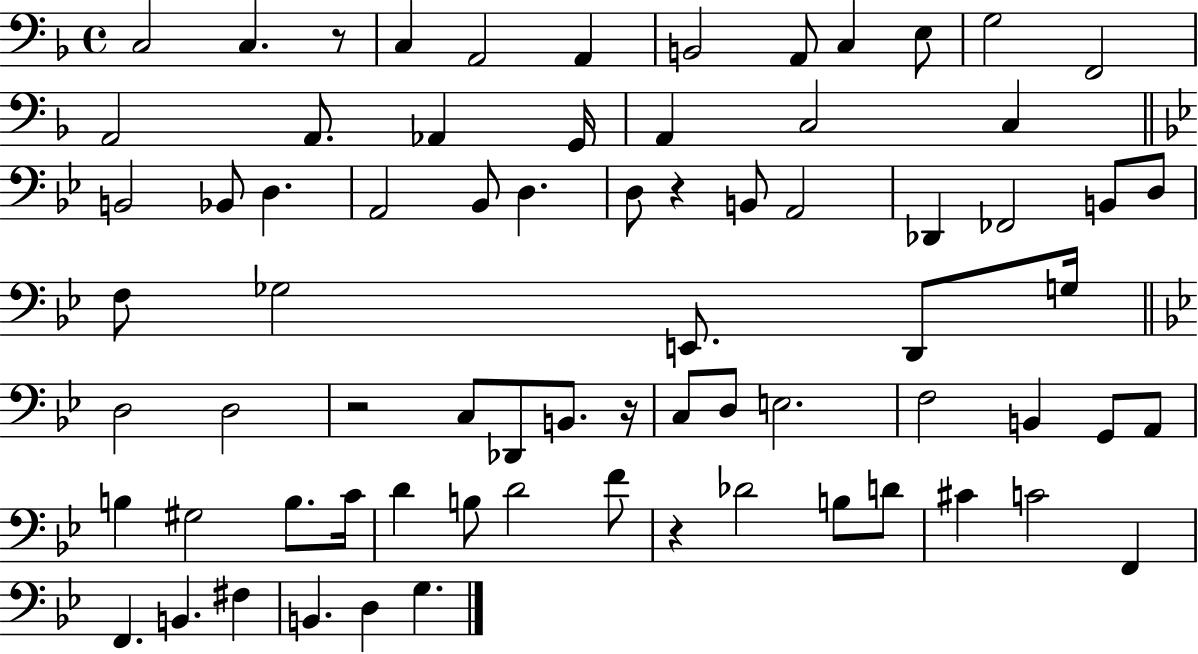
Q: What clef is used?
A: bass